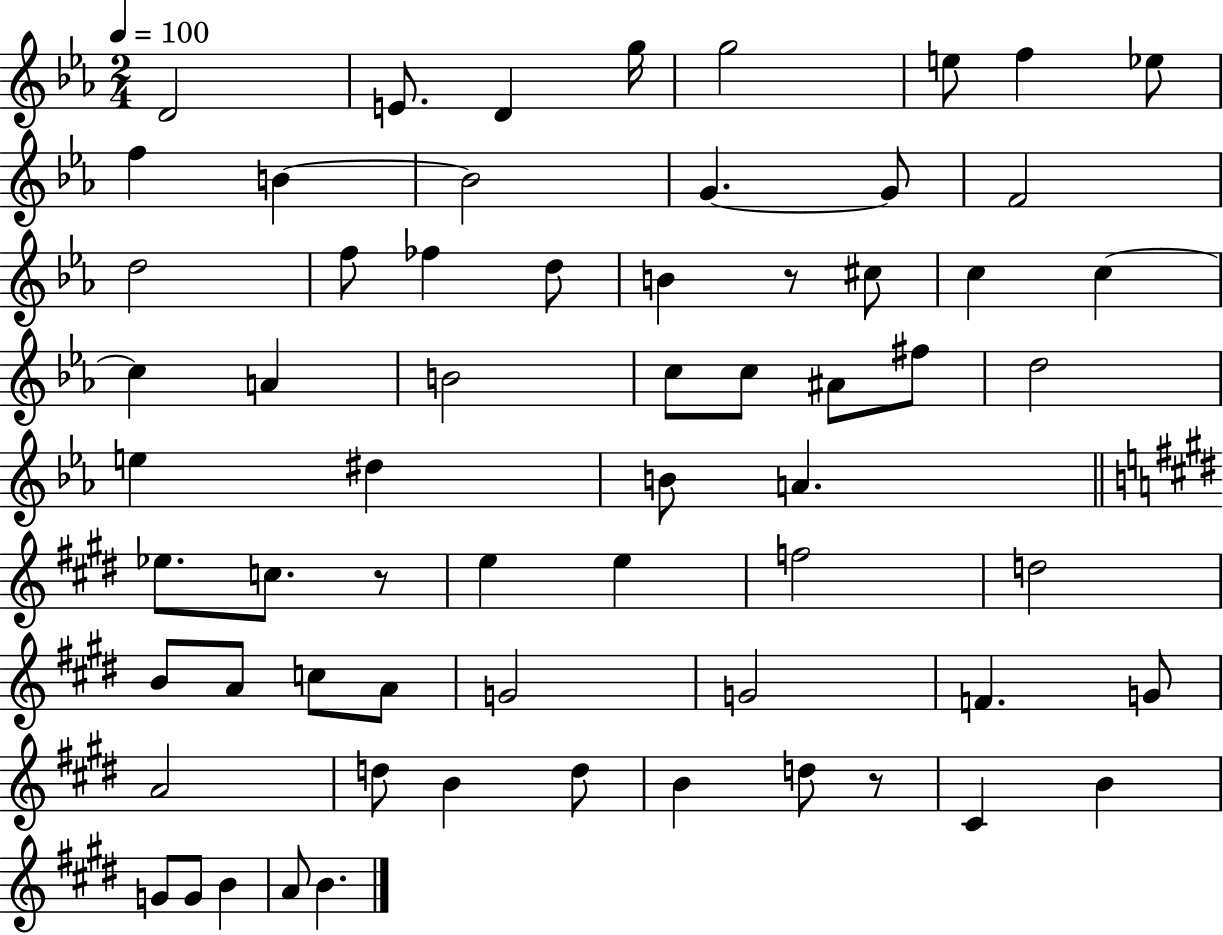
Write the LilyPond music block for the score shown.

{
  \clef treble
  \numericTimeSignature
  \time 2/4
  \key ees \major
  \tempo 4 = 100
  d'2 | e'8. d'4 g''16 | g''2 | e''8 f''4 ees''8 | \break f''4 b'4~ | b'2 | g'4.~ g'8 | f'2 | \break d''2 | f''8 fes''4 d''8 | b'4 r8 cis''8 | c''4 c''4~ | \break c''4 a'4 | b'2 | c''8 c''8 ais'8 fis''8 | d''2 | \break e''4 dis''4 | b'8 a'4. | \bar "||" \break \key e \major ees''8. c''8. r8 | e''4 e''4 | f''2 | d''2 | \break b'8 a'8 c''8 a'8 | g'2 | g'2 | f'4. g'8 | \break a'2 | d''8 b'4 d''8 | b'4 d''8 r8 | cis'4 b'4 | \break g'8 g'8 b'4 | a'8 b'4. | \bar "|."
}